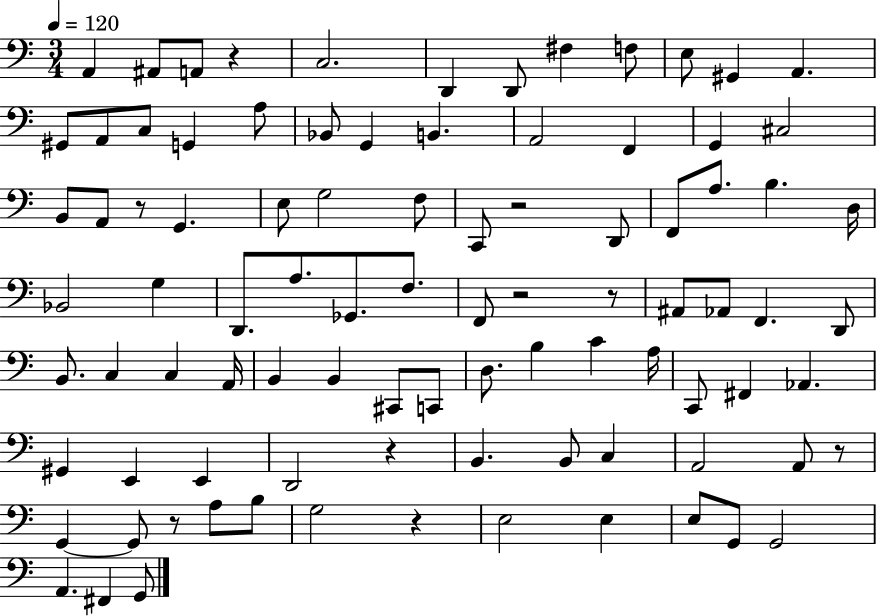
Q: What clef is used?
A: bass